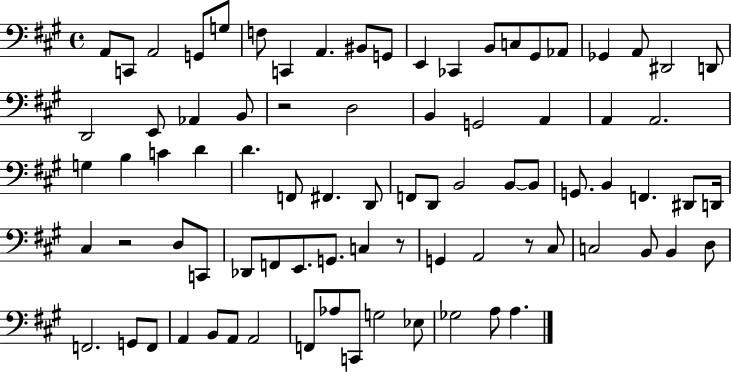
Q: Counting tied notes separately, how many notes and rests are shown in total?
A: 82